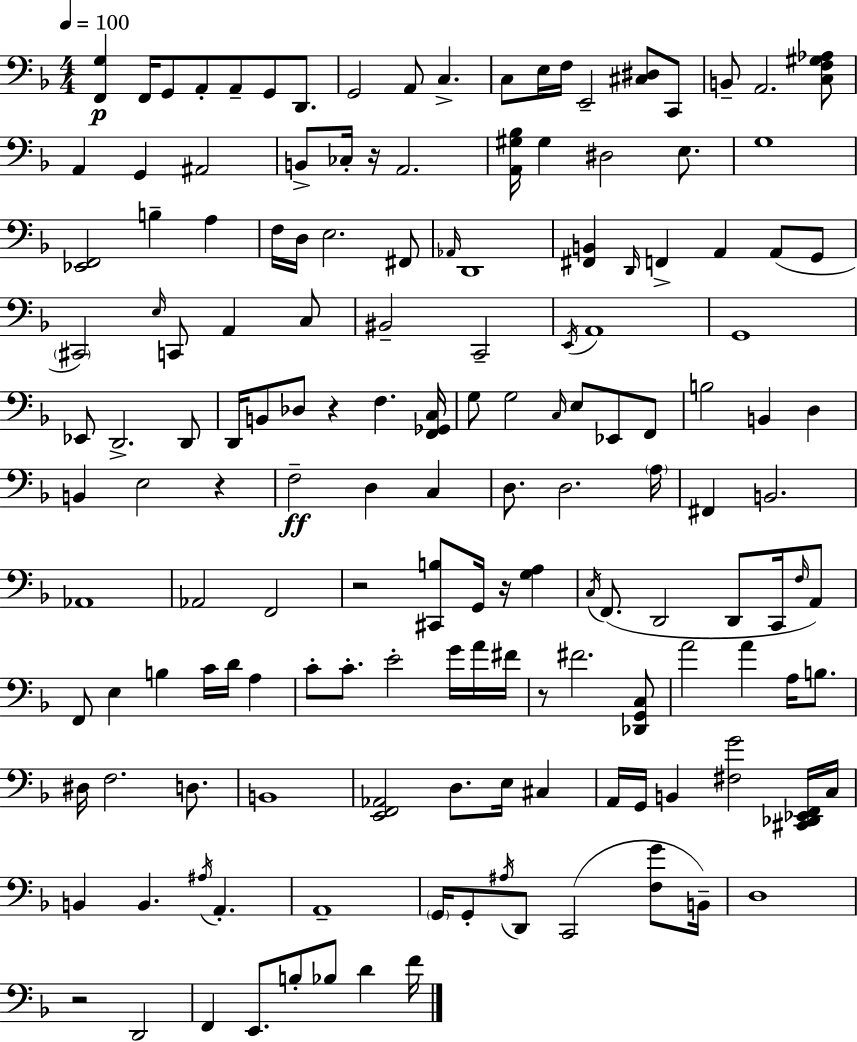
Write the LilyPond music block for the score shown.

{
  \clef bass
  \numericTimeSignature
  \time 4/4
  \key f \major
  \tempo 4 = 100
  <f, g>4\p f,16 g,8 a,8-. a,8-- g,8 d,8. | g,2 a,8 c4.-> | c8 e16 f16 e,2-- <cis dis>8 c,8 | b,8-- a,2. <c f gis aes>8 | \break a,4 g,4 ais,2 | b,8-> ces16-. r16 a,2. | <a, gis bes>16 gis4 dis2 e8. | g1 | \break <ees, f,>2 b4-- a4 | f16 d16 e2. fis,8 | \grace { aes,16 } d,1 | <fis, b,>4 \grace { d,16 } f,4-> a,4 a,8( g,8 | \break \parenthesize cis,2) \grace { e16 } c,8 a,4 c8 | bis,2-- c,2-- | \acciaccatura { e,16 } a,1 | g,1 | \break ees,8 d,2.-> d,8 | d,16 b,8 des8 r4 f4. <f, ges, c>16 | g8 g2 \grace { c16 } e8 ees,8 f,8 | b2 b,4 d4 | \break b,4 e2 r4 | f2--\ff d4 c4 | d8. d2. \parenthesize a16 | fis,4 b,2. | \break aes,1 | aes,2 f,2 | r2 <cis, b>8 g,16 r16 <g a>4 | \acciaccatura { c16 } f,8.( d,2 d,8 c,16 \grace { f16 } a,8) | \break f,8 e4 b4 c'16 d'16 a4 | c'8-. c'8.-. e'2-. g'16 a'16 fis'16 | r8 fis'2. <des, g, c>8 | a'2 a'4 a16 b8. | \break dis16 f2. d8. | b,1 | <e, f, aes,>2 d8. e16 cis4 | a,16 g,16 b,4 <fis g'>2 <cis, des, ees, f,>16 c16 | \break b,4 b,4. \acciaccatura { ais16 } a,4.-. | a,1-- | \parenthesize g,16 g,8-. \acciaccatura { ais16 } d,8 c,2( <f g'>8 b,16--) | d1 | \break r2 d,2 | f,4 e,8. b8-. bes8 d'4 f'16 | \bar "|."
}